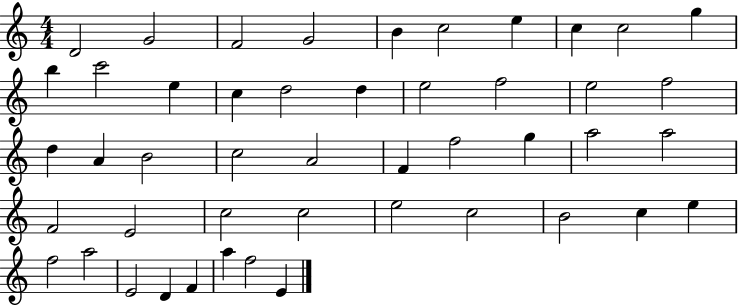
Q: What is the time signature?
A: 4/4